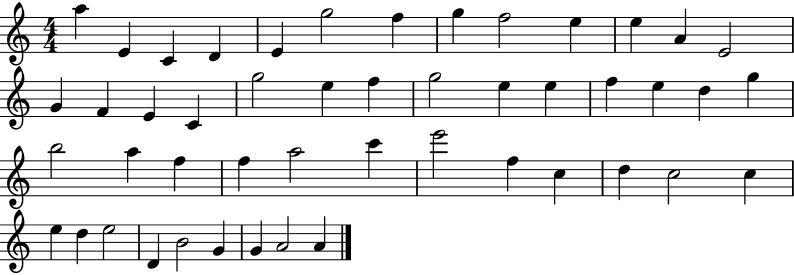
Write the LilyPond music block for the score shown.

{
  \clef treble
  \numericTimeSignature
  \time 4/4
  \key c \major
  a''4 e'4 c'4 d'4 | e'4 g''2 f''4 | g''4 f''2 e''4 | e''4 a'4 e'2 | \break g'4 f'4 e'4 c'4 | g''2 e''4 f''4 | g''2 e''4 e''4 | f''4 e''4 d''4 g''4 | \break b''2 a''4 f''4 | f''4 a''2 c'''4 | e'''2 f''4 c''4 | d''4 c''2 c''4 | \break e''4 d''4 e''2 | d'4 b'2 g'4 | g'4 a'2 a'4 | \bar "|."
}